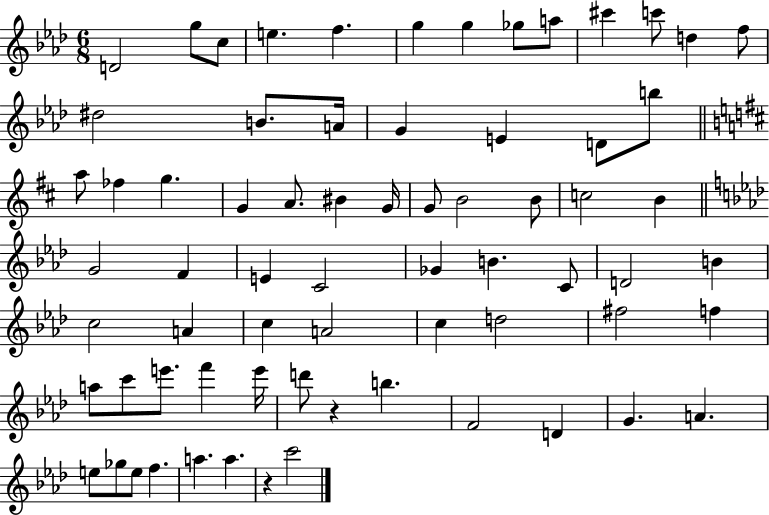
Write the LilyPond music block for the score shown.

{
  \clef treble
  \numericTimeSignature
  \time 6/8
  \key aes \major
  d'2 g''8 c''8 | e''4. f''4. | g''4 g''4 ges''8 a''8 | cis'''4 c'''8 d''4 f''8 | \break dis''2 b'8. a'16 | g'4 e'4 d'8 b''8 | \bar "||" \break \key b \minor a''8 fes''4 g''4. | g'4 a'8. bis'4 g'16 | g'8 b'2 b'8 | c''2 b'4 | \break \bar "||" \break \key aes \major g'2 f'4 | e'4 c'2 | ges'4 b'4. c'8 | d'2 b'4 | \break c''2 a'4 | c''4 a'2 | c''4 d''2 | fis''2 f''4 | \break a''8 c'''8 e'''8. f'''4 e'''16 | d'''8 r4 b''4. | f'2 d'4 | g'4. a'4. | \break e''8 ges''8 e''8 f''4. | a''4. a''4. | r4 c'''2 | \bar "|."
}